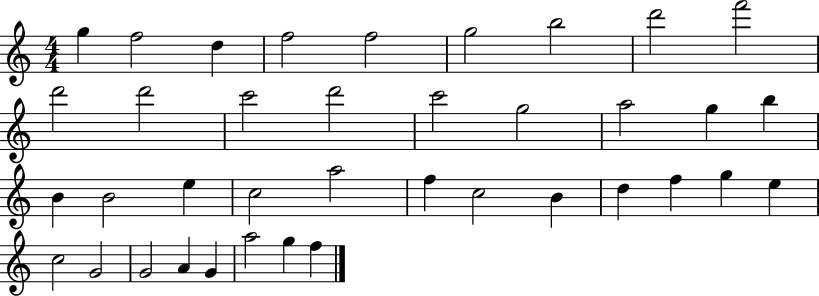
{
  \clef treble
  \numericTimeSignature
  \time 4/4
  \key c \major
  g''4 f''2 d''4 | f''2 f''2 | g''2 b''2 | d'''2 f'''2 | \break d'''2 d'''2 | c'''2 d'''2 | c'''2 g''2 | a''2 g''4 b''4 | \break b'4 b'2 e''4 | c''2 a''2 | f''4 c''2 b'4 | d''4 f''4 g''4 e''4 | \break c''2 g'2 | g'2 a'4 g'4 | a''2 g''4 f''4 | \bar "|."
}